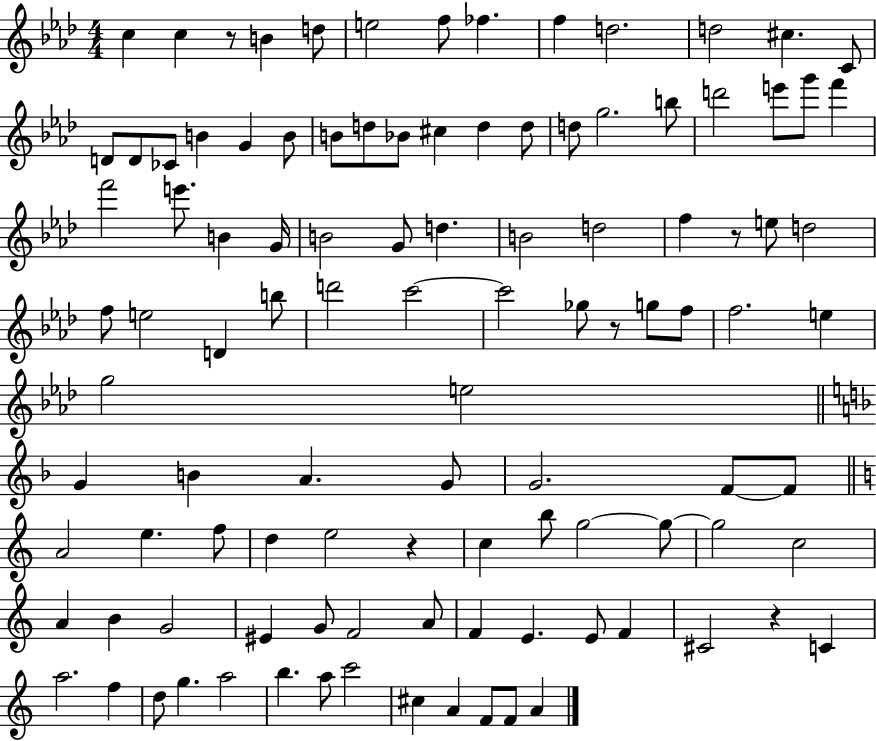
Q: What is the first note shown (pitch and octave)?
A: C5